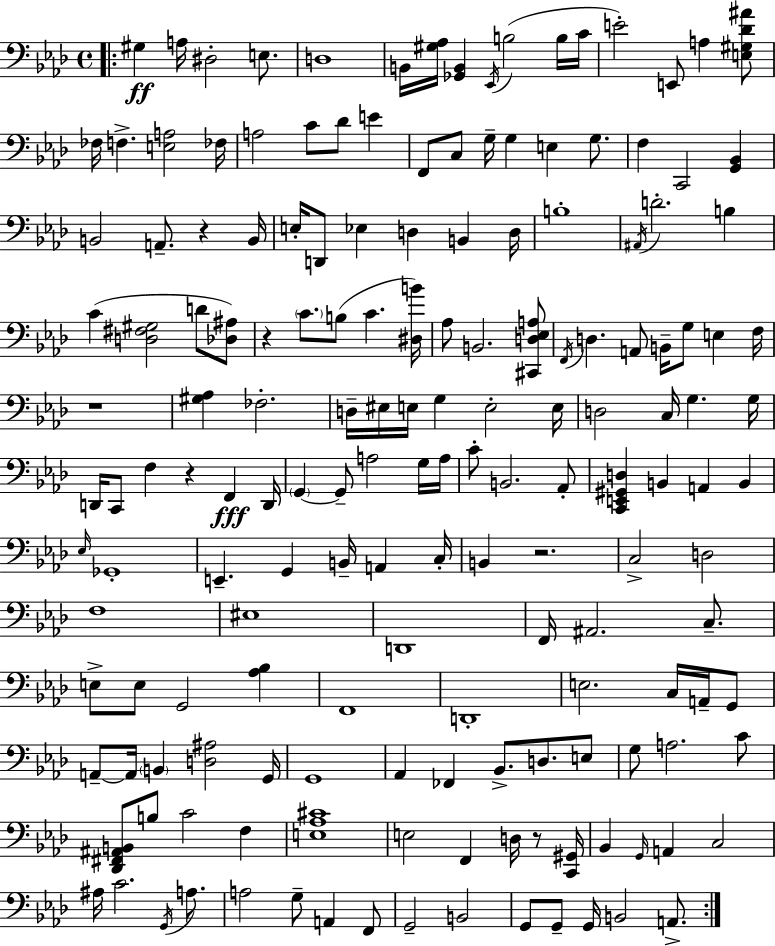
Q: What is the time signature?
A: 4/4